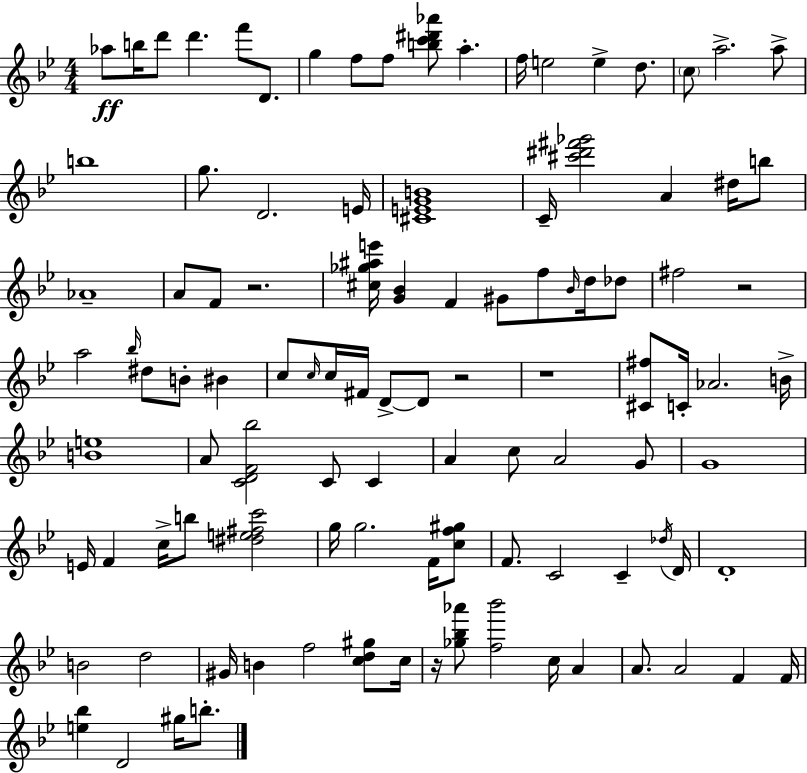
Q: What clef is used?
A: treble